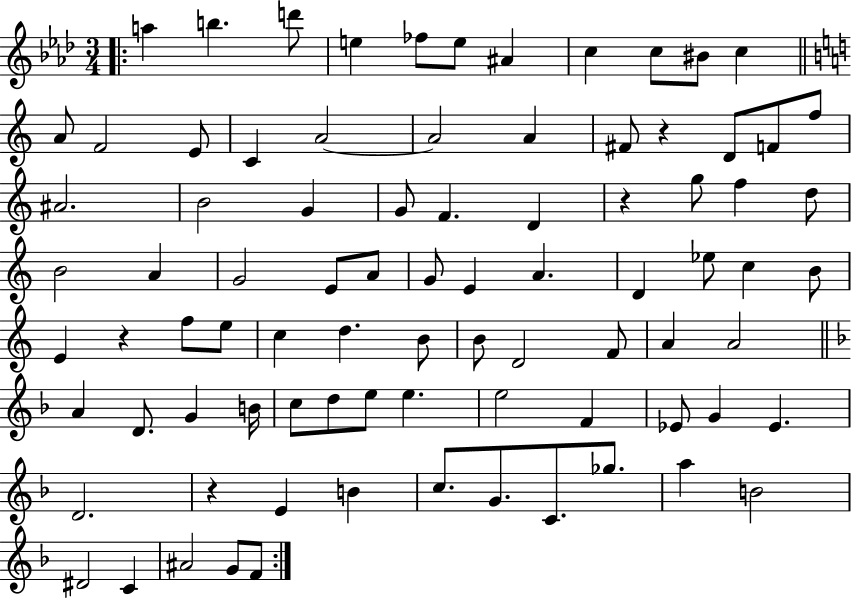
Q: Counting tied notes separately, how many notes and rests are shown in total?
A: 85